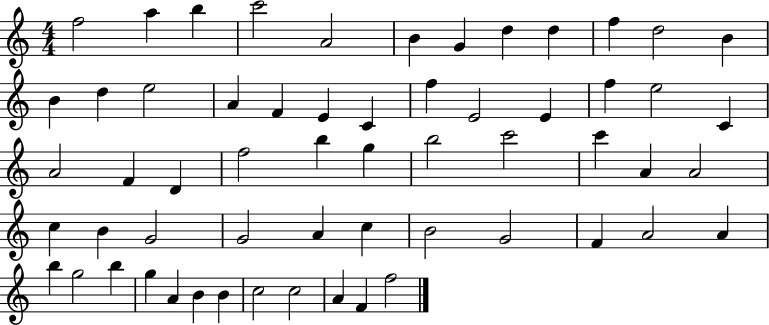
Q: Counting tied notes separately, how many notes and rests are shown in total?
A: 59